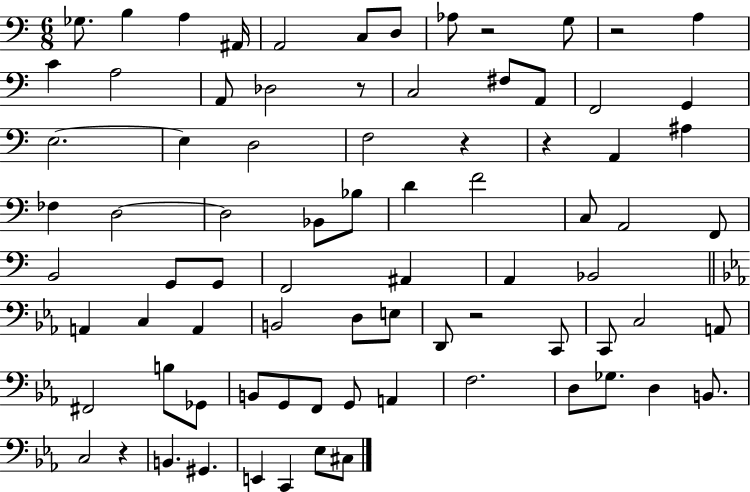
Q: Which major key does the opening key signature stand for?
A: C major